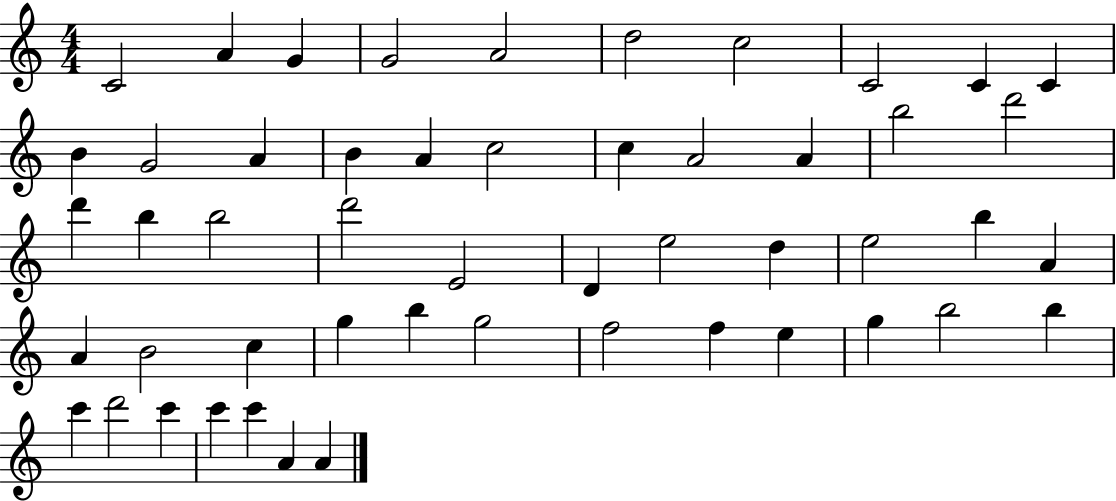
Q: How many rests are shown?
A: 0